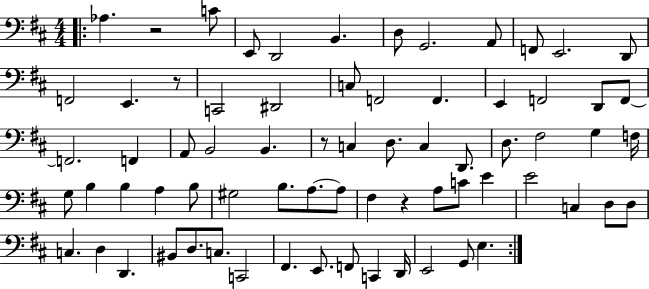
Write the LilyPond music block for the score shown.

{
  \clef bass
  \numericTimeSignature
  \time 4/4
  \key d \major
  \repeat volta 2 { \bar ".|:" aes4. r2 c'8 | e,8 d,2 b,4. | d8 g,2. a,8 | f,8 e,2. d,8 | \break f,2 e,4. r8 | c,2 dis,2 | c8 f,2 f,4. | e,4 f,2 d,8 f,8~ | \break f,2. f,4 | a,8 b,2 b,4. | r8 c4 d8. c4 d,8. | d8. fis2 g4 f16 | \break g8 b4 b4 a4 b8 | gis2 b8. a8.~ a8 | fis4 r4 a8 c'8 e'4 | e'2 c4 d8 d8 | \break c4. d4 d,4. | bis,8 d8. c8. c,2 | fis,4. e,8. f,8 c,4 d,16 | e,2 g,8 e4. | \break }
}